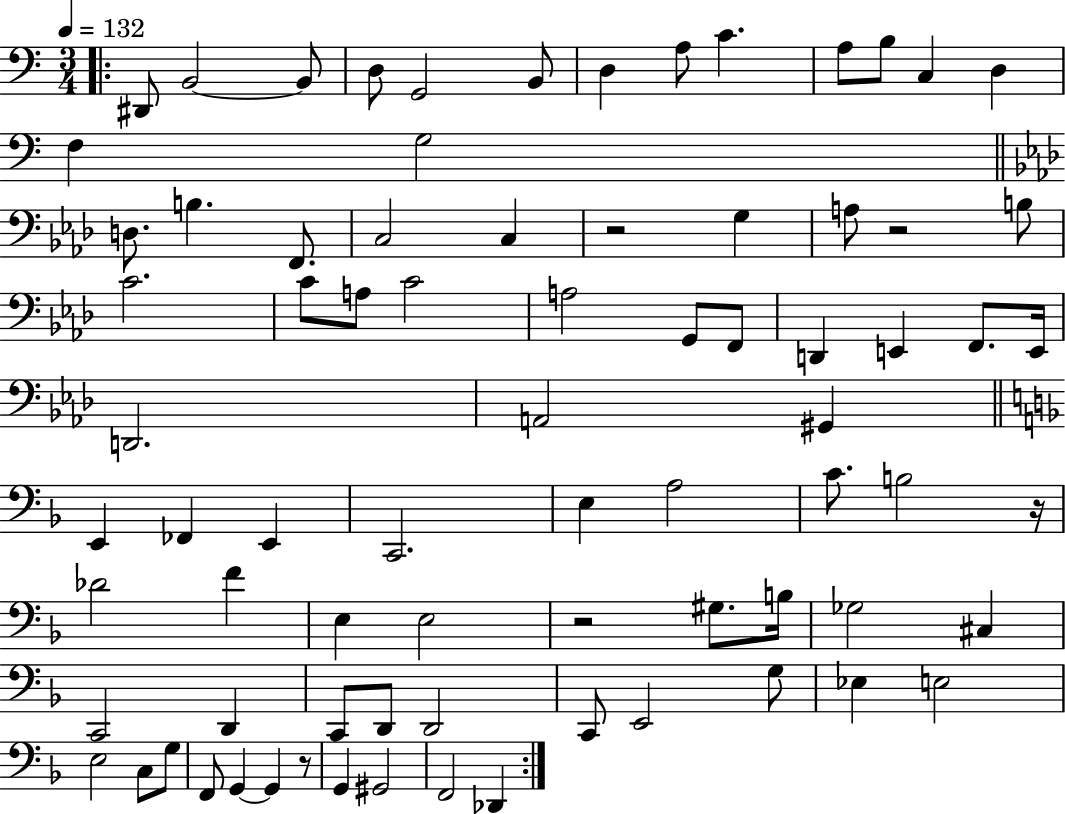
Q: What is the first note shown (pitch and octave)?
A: D#2